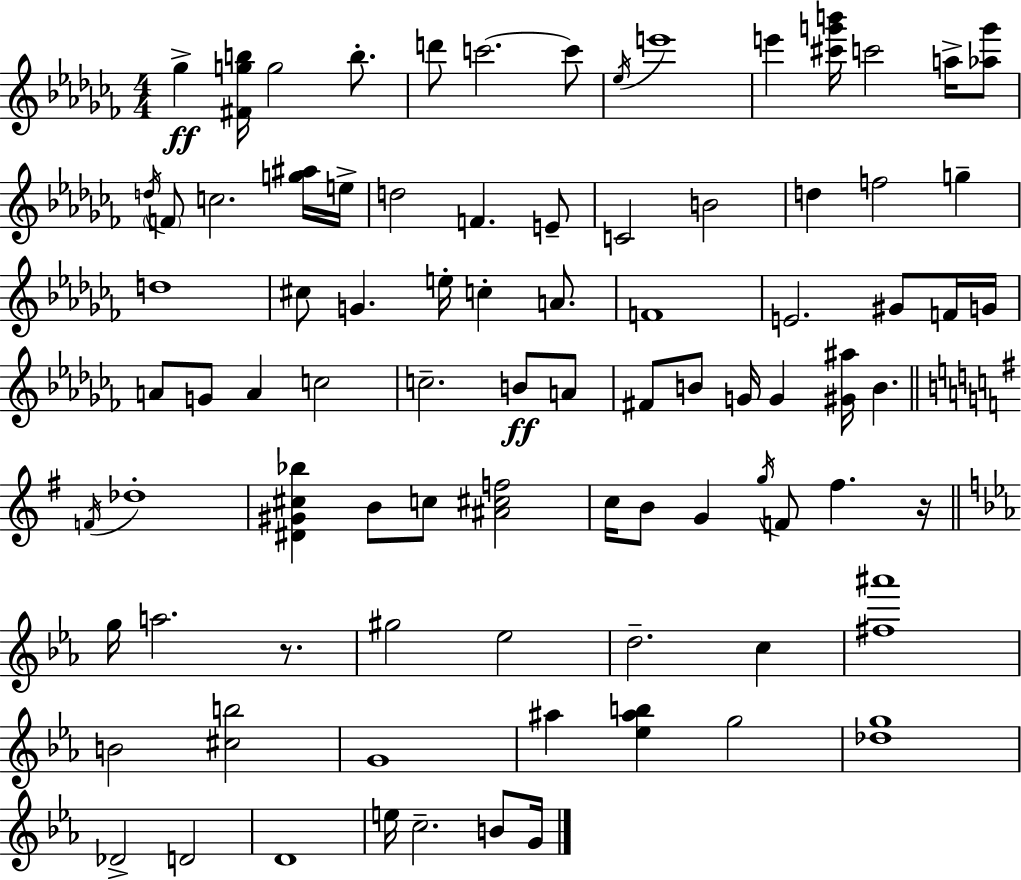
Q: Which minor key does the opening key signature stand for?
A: Ab minor